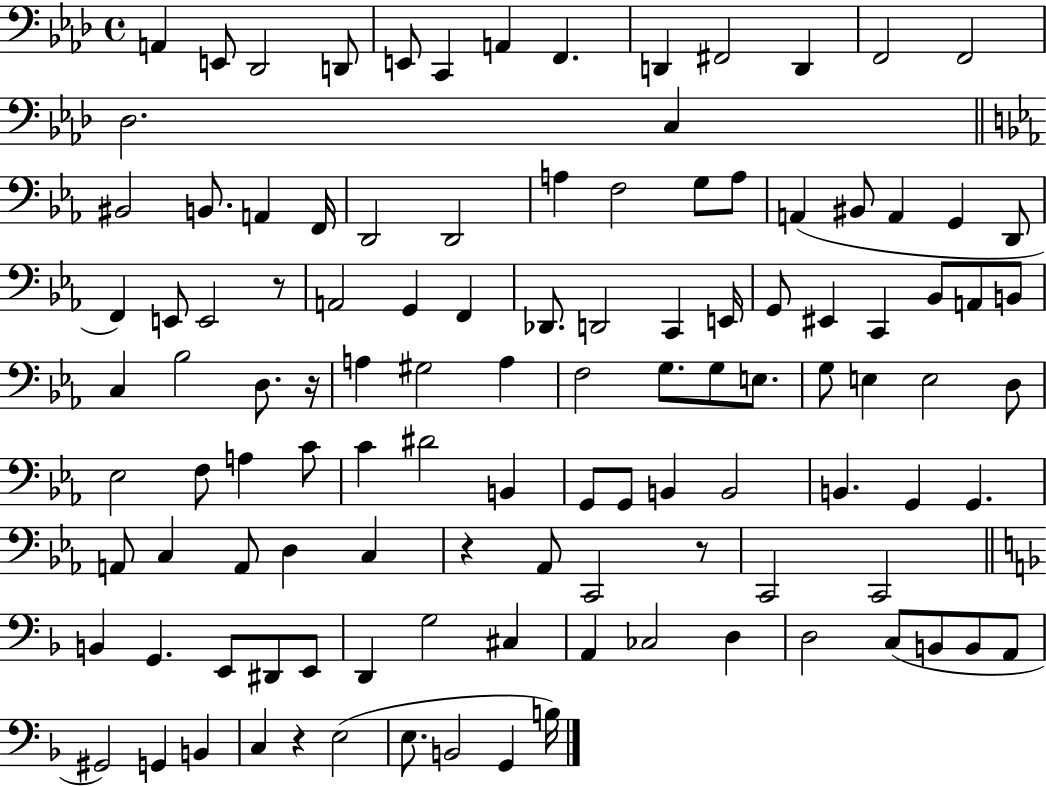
{
  \clef bass
  \time 4/4
  \defaultTimeSignature
  \key aes \major
  a,4 e,8 des,2 d,8 | e,8 c,4 a,4 f,4. | d,4 fis,2 d,4 | f,2 f,2 | \break des2. c4 | \bar "||" \break \key c \minor bis,2 b,8. a,4 f,16 | d,2 d,2 | a4 f2 g8 a8 | a,4( bis,8 a,4 g,4 d,8 | \break f,4) e,8 e,2 r8 | a,2 g,4 f,4 | des,8. d,2 c,4 e,16 | g,8 eis,4 c,4 bes,8 a,8 b,8 | \break c4 bes2 d8. r16 | a4 gis2 a4 | f2 g8. g8 e8. | g8 e4 e2 d8 | \break ees2 f8 a4 c'8 | c'4 dis'2 b,4 | g,8 g,8 b,4 b,2 | b,4. g,4 g,4. | \break a,8 c4 a,8 d4 c4 | r4 aes,8 c,2 r8 | c,2 c,2 | \bar "||" \break \key d \minor b,4 g,4. e,8 dis,8 e,8 | d,4 g2 cis4 | a,4 ces2 d4 | d2 c8( b,8 b,8 a,8 | \break gis,2) g,4 b,4 | c4 r4 e2( | e8. b,2 g,4 b16) | \bar "|."
}